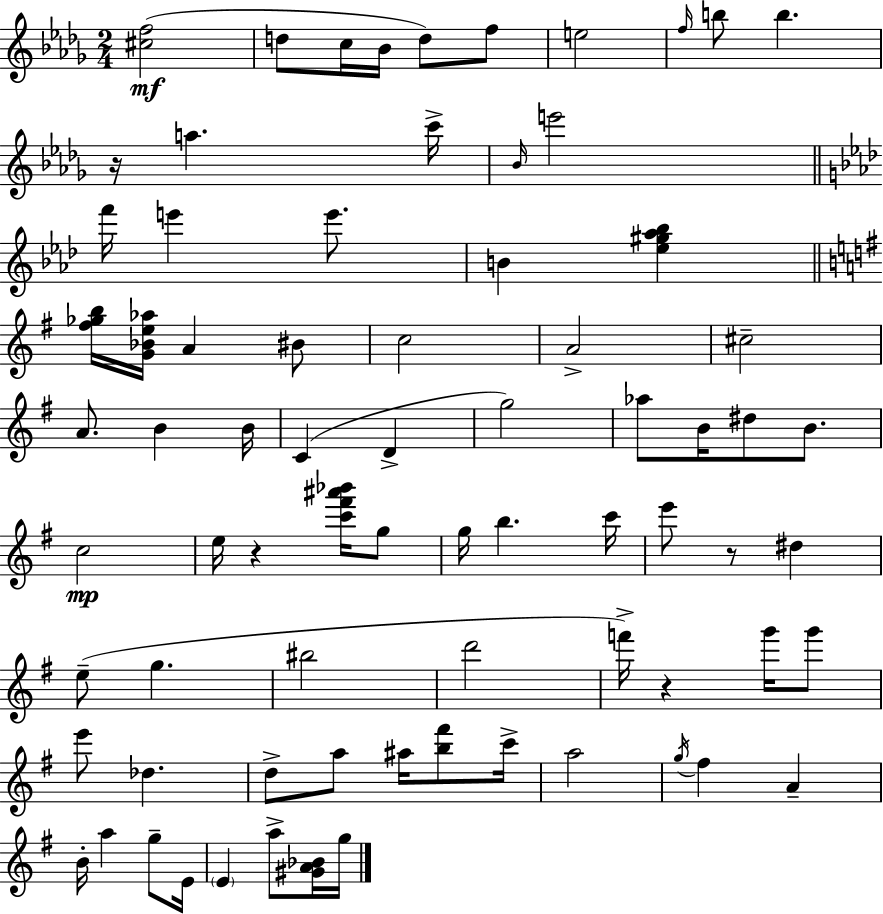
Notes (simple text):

[C#5,F5]/h D5/e C5/s Bb4/s D5/e F5/e E5/h {F5/s} B5/e B5/q. R/s A5/q. C6/s {Bb4/s} E6/h F6/s E6/q E6/e. B4/q [Eb5,G#5,Ab5,Bb5]/q [F#5,Gb5,B5]/s [G4,Bb4,E5,Ab5]/s A4/q B#4/e C5/h A4/h C#5/h A4/e. B4/q B4/s C4/q D4/q G5/h Ab5/e B4/s D#5/e B4/e. C5/h E5/s R/q [C6,F#6,A#6,Bb6]/s G5/e G5/s B5/q. C6/s E6/e R/e D#5/q E5/e G5/q. B#5/h D6/h F6/s R/q G6/s G6/e E6/e Db5/q. D5/e A5/e A#5/s [B5,F#6]/e C6/s A5/h {G5/s} F#5/q A4/q B4/s A5/q G5/e E4/s E4/q A5/e [G#4,A4,Bb4]/s G5/s